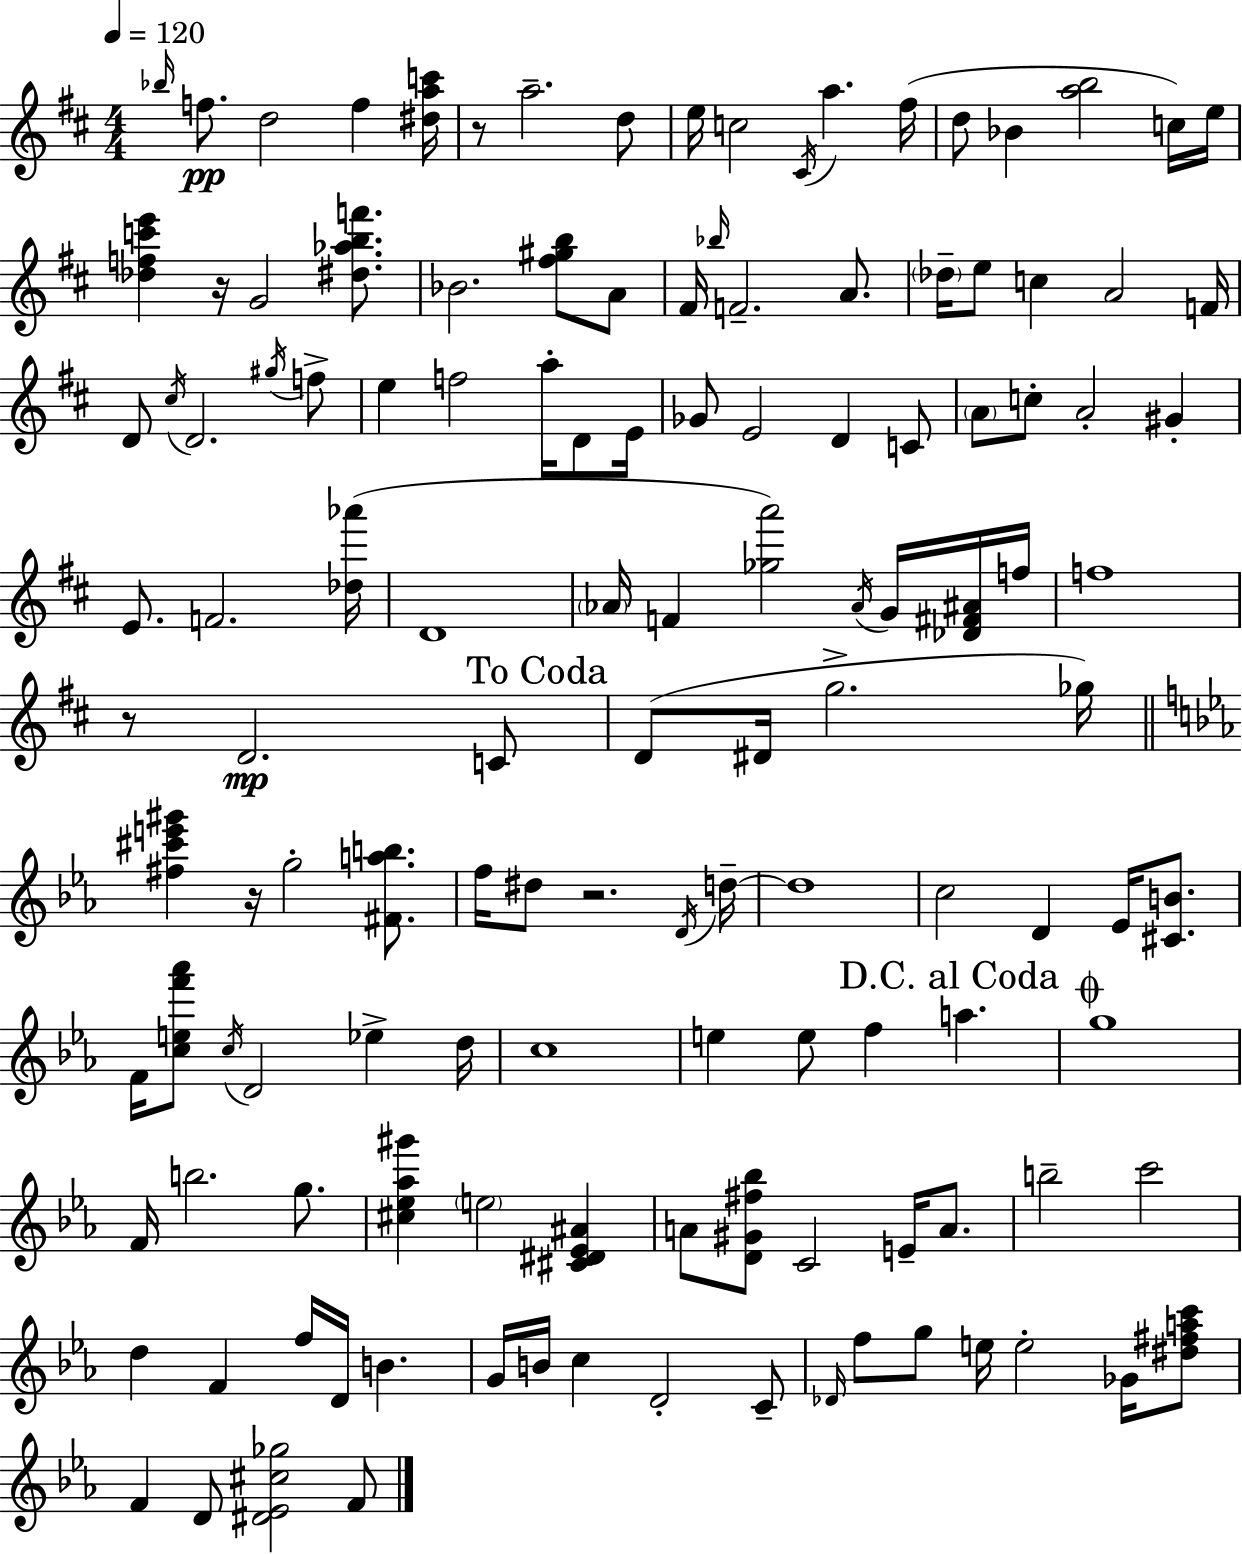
X:1
T:
M:4/4
L:1/8
Q:1/4=120
K:D
{_b/2} !pp!=f3/2 d4 =f2 [^da=c']/2 | z !tenuto!a6 d | e/2 =c4 {/^C/2} a3 (f/2 | d _B2 [a=b]4 =c/2) e/2 |
[_d=f=c'e']2 z/2 G4 [^d_ab=f']3/2 | _B6 [f^g=b] A | F/2 {_b/2} !tenuto!=F6 A3/2 | !tenuto!_d/2 e =c2 A4 =F/2 |
D {/c/2} D6 {/^g/2} !accent!=f | e2 =f4 .a/2 D E/2 | _G E4 D2 =C | A .=c .A4 .^G2 |
E3/2 =F6 ([_d_a']/2 | D8 | _A/2 =F2 [_g=a']4) {/_A/2} =G/2 [_D^F^A]/2 =f/2 | =f8 |
z !mp!D6 =C "^To Coda"| (D ^D/2 !accent!g6 _g/2) ||
K:Eb
[^f^c'=e'^g']2 z/2 .=g4 [^F=a=b]3/2 | f/2 ^d z6 {/=D/2} !tenuto!=d/2- | d8 | c4 D2 E/2 [^C=B]3/2 |
F/2 [c=ef'a'] {/c/2} D4 !accent!_e2 d/2 | c8 | =e2 =e f2 =a3 "^D.C. al Coda"| !coda!g8 |
F/2 =b6 g3/2 | [^cea^g']2 =e4 [^C^D_E^A]2 | =A [D^G^fb] C4 !tenuto!=E/2 =A3/2 | !tenuto!=b4 c'4 |
d2 F2 f/2 D/2 =B3 | G/2 =B/2 c2 .D4 !tenuto!C | {_D/2} f g =e/2 .=e4 _G/2 [^d^f=ac'] | F2 D [^DE^c_g]4 F |]